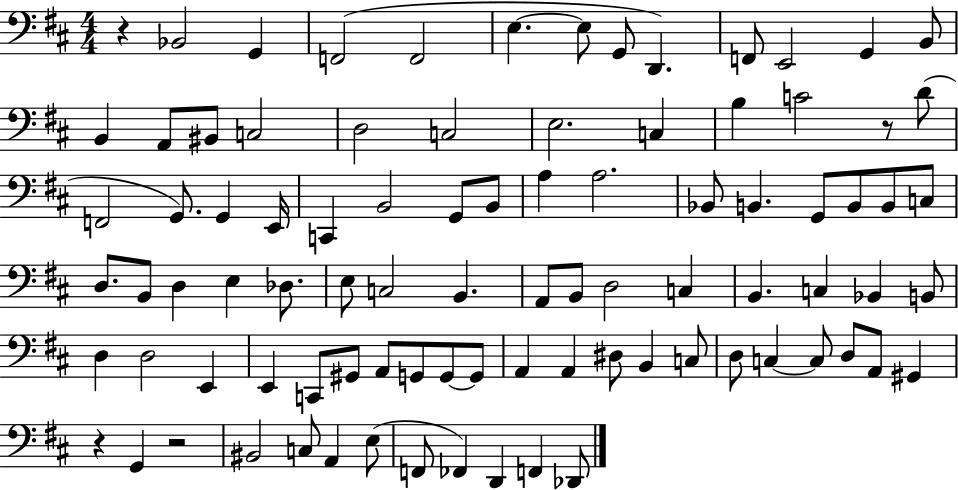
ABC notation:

X:1
T:
M:4/4
L:1/8
K:D clef=bass
z2 _B,,4 G,,2 | (=F,,4 =F,,4 | E,3- E, G,, D,,3) | =F,, E,,4 G,,2 B,, |
B,,2 A,, ^B,, =C,4 | D,4 =C,4 | E,6 =C,2 | B,2 =C4 z (D |
=F,,4 G,,3/2) G,,2 E,,/2 | =C,,2 B,,4 G,, B,, | A,2 A,6 | _B,, =B,,3 G,, =B,, =B,, =C, |
D,3/2 B,, D,2 E,2 _D,3/2 | E, =C,4 B,,3 | A,, B,, D,4 =C,2 | B,,3 =C,2 _B,,2 =B,, |
D,2 D,4 E,,2 | E,,2 =C,, ^G,, A,, =G,, =G,,- =G,, | A,,2 A,,2 ^D, B,,2 =C, | D, =C,2- =C, D, A,, ^G,,2 |
z2 G,,2 z4 | ^B,,4 =C, A,,2 (E, | =F,, _F,,2) D,,2 =F,,2 _D,, |]